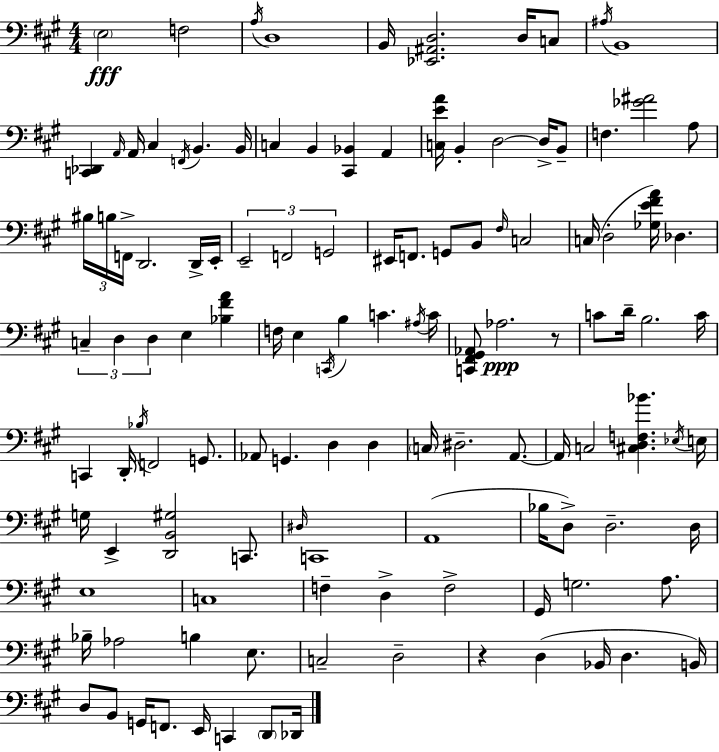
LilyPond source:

{
  \clef bass
  \numericTimeSignature
  \time 4/4
  \key a \major
  \parenthesize e2\fff f2 | \acciaccatura { a16 } d1 | b,16 <ees, ais, d>2. d16 c8 | \acciaccatura { ais16 } b,1 | \break <c, des,>4 \grace { a,16 } a,16 cis4 \acciaccatura { f,16 } b,4. b,16 | c4 b,4 <cis, bes,>4 a,4 | <c e' a'>16 b,4-. d2~ d16-> b,8-- | f4. <ges' ais'>2 a8 | \break \tuplet 3/2 { bis16 b16 f,16-> } d,2. d,16-> e,16-. | \tuplet 3/2 { e,2-- f,2 g,2 } | eis,16 f,8. g,8 b,8 \grace { fis16 } c2 | c16( d2-. <ges e' fis' a'>16) des4. | \break \tuplet 3/2 { c4-- d4 d4 } e4 <bes fis' a'>4 | f16 e4 \acciaccatura { c,16 } b4 c'4. \acciaccatura { ais16 } c'16 | <c, fis, gis, aes,>8 aes2.\ppp r8 | c'8 d'16-- b2. c'16 | \break c,4 d,16-. \acciaccatura { bes16 } f,2 g,8. | aes,8 g,4. d4 d4 | \parenthesize c16 dis2.-- a,8.~ | a,16 c2 <cis d f bes'>4. \acciaccatura { ees16 } e16 | \break g16 e,4-> <d, b, gis>2 c,8. | \grace { dis16 } c,1 | a,1( | bes16 d8->) d2.-- d16 | \break e1 | c1 | f4-- d4-> f2-> | gis,16 g2. a8. | \break bes16-- aes2 b4 e8. | c2-- d2-- | r4 d4( bes,16 d4. b,16) | d8 b,8 g,16 f,8. e,16 c,4 \parenthesize d,8 des,16 | \break \bar "|."
}